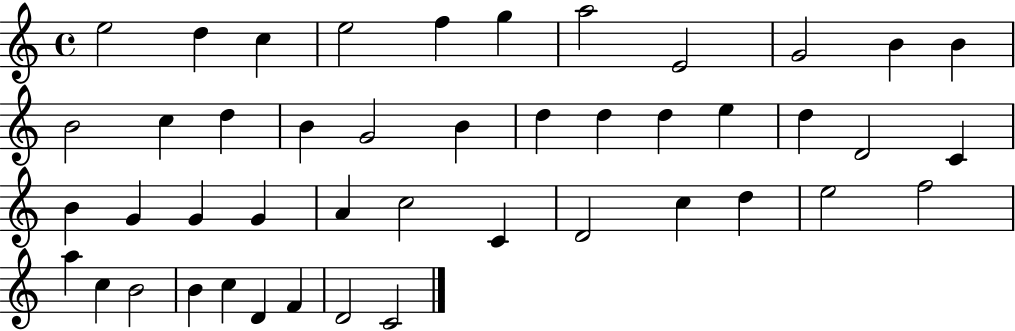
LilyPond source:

{
  \clef treble
  \time 4/4
  \defaultTimeSignature
  \key c \major
  e''2 d''4 c''4 | e''2 f''4 g''4 | a''2 e'2 | g'2 b'4 b'4 | \break b'2 c''4 d''4 | b'4 g'2 b'4 | d''4 d''4 d''4 e''4 | d''4 d'2 c'4 | \break b'4 g'4 g'4 g'4 | a'4 c''2 c'4 | d'2 c''4 d''4 | e''2 f''2 | \break a''4 c''4 b'2 | b'4 c''4 d'4 f'4 | d'2 c'2 | \bar "|."
}